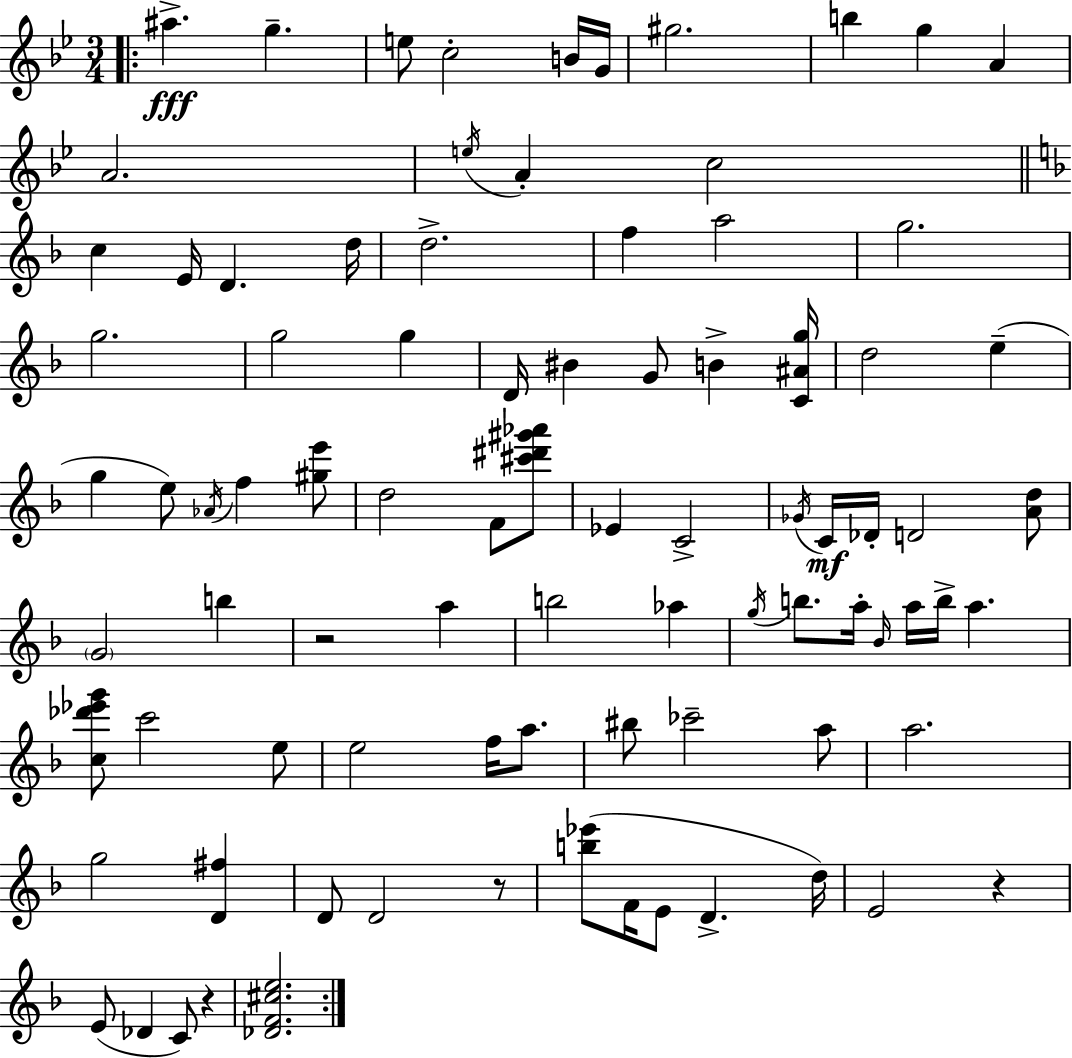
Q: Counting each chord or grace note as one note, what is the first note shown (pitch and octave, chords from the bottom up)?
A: A#5